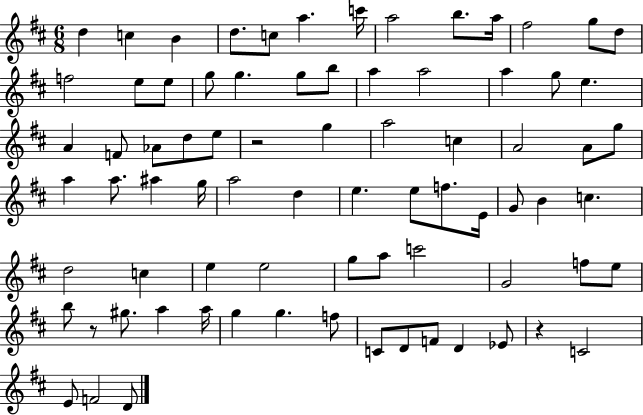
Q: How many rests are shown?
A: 3